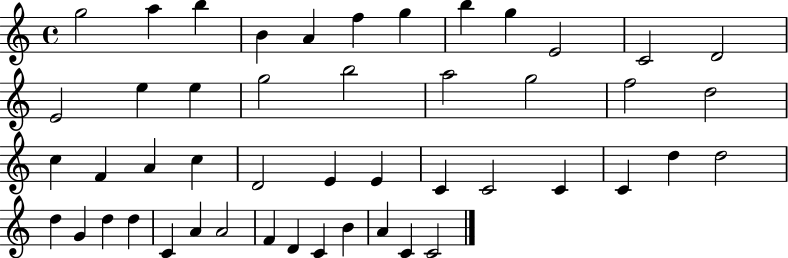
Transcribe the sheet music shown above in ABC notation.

X:1
T:
M:C
L:1/8
K:C
g4 a2 b2 | B2 A2 f2 g2 | b2 g2 E4 | C4 D4 |
E4 e2 e2 | g4 b4 | a4 g4 | f4 d4 |
c2 F2 A2 c2 | D4 E2 E2 | C2 C4 C2 | C2 d2 d4 |
d2 G2 d2 d2 | C2 A2 A4 | F2 D2 C2 B2 | A2 C2 C4 |]